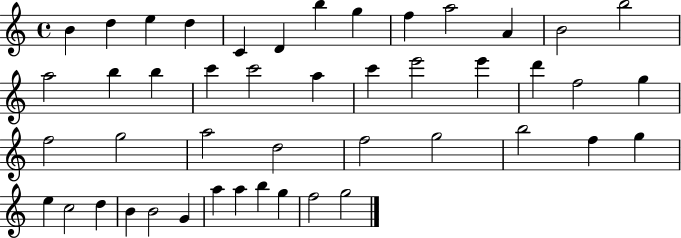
{
  \clef treble
  \time 4/4
  \defaultTimeSignature
  \key c \major
  b'4 d''4 e''4 d''4 | c'4 d'4 b''4 g''4 | f''4 a''2 a'4 | b'2 b''2 | \break a''2 b''4 b''4 | c'''4 c'''2 a''4 | c'''4 e'''2 e'''4 | d'''4 f''2 g''4 | \break f''2 g''2 | a''2 d''2 | f''2 g''2 | b''2 f''4 g''4 | \break e''4 c''2 d''4 | b'4 b'2 g'4 | a''4 a''4 b''4 g''4 | f''2 g''2 | \break \bar "|."
}